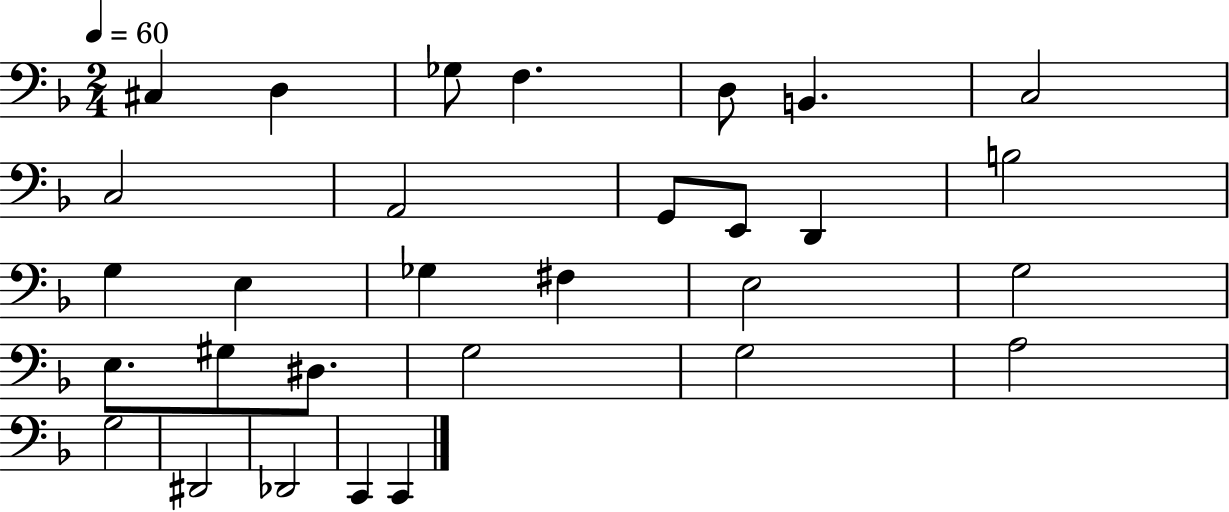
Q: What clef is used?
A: bass